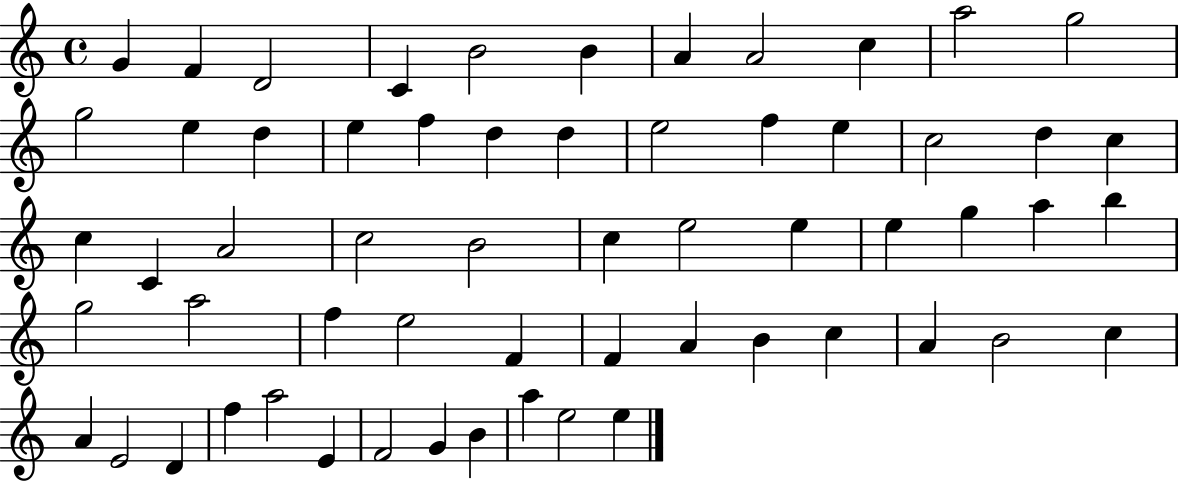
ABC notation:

X:1
T:
M:C
L:1/8
K:C
G2 F2 D4 | C2 B4 B2 | A2 A4 c2 | a4 g4 |
g4 e2 d2 | e2 f2 d2 d2 | e4 f2 e2 | c4 d2 c2 |
c2 C2 A4 | c4 B4 | c2 e4 e2 | e2 g2 a2 b2 |
g4 a4 | f2 e4 F2 | F2 A2 B2 c2 | A2 B4 c2 |
A2 E4 D2 | f2 a4 E2 | F4 G2 B2 | a2 e4 e2 |]